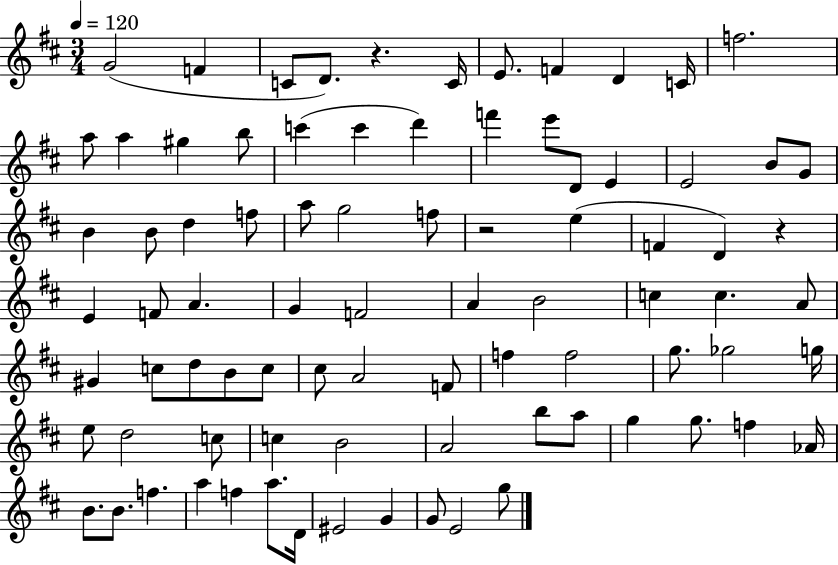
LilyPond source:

{
  \clef treble
  \numericTimeSignature
  \time 3/4
  \key d \major
  \tempo 4 = 120
  g'2( f'4 | c'8 d'8.) r4. c'16 | e'8. f'4 d'4 c'16 | f''2. | \break a''8 a''4 gis''4 b''8 | c'''4( c'''4 d'''4) | f'''4 e'''8 d'8 e'4 | e'2 b'8 g'8 | \break b'4 b'8 d''4 f''8 | a''8 g''2 f''8 | r2 e''4( | f'4 d'4) r4 | \break e'4 f'8 a'4. | g'4 f'2 | a'4 b'2 | c''4 c''4. a'8 | \break gis'4 c''8 d''8 b'8 c''8 | cis''8 a'2 f'8 | f''4 f''2 | g''8. ges''2 g''16 | \break e''8 d''2 c''8 | c''4 b'2 | a'2 b''8 a''8 | g''4 g''8. f''4 aes'16 | \break b'8. b'8. f''4. | a''4 f''4 a''8. d'16 | eis'2 g'4 | g'8 e'2 g''8 | \break \bar "|."
}